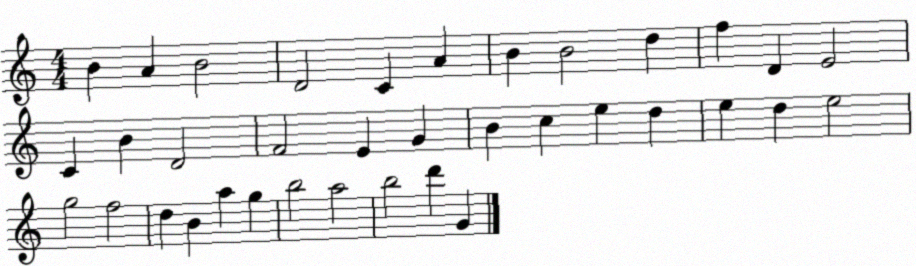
X:1
T:
M:4/4
L:1/8
K:C
B2 A2 B4 | D4 C2 A2 | B2 B4 d2 | f2 D2 E4 |
C2 B2 D4 | F4 E2 G2 | B2 c2 e2 d2 | e2 d2 e4 |
g4 f4 | d2 B2 a2 g2 | b4 a4 | b4 d'2 G2 |]